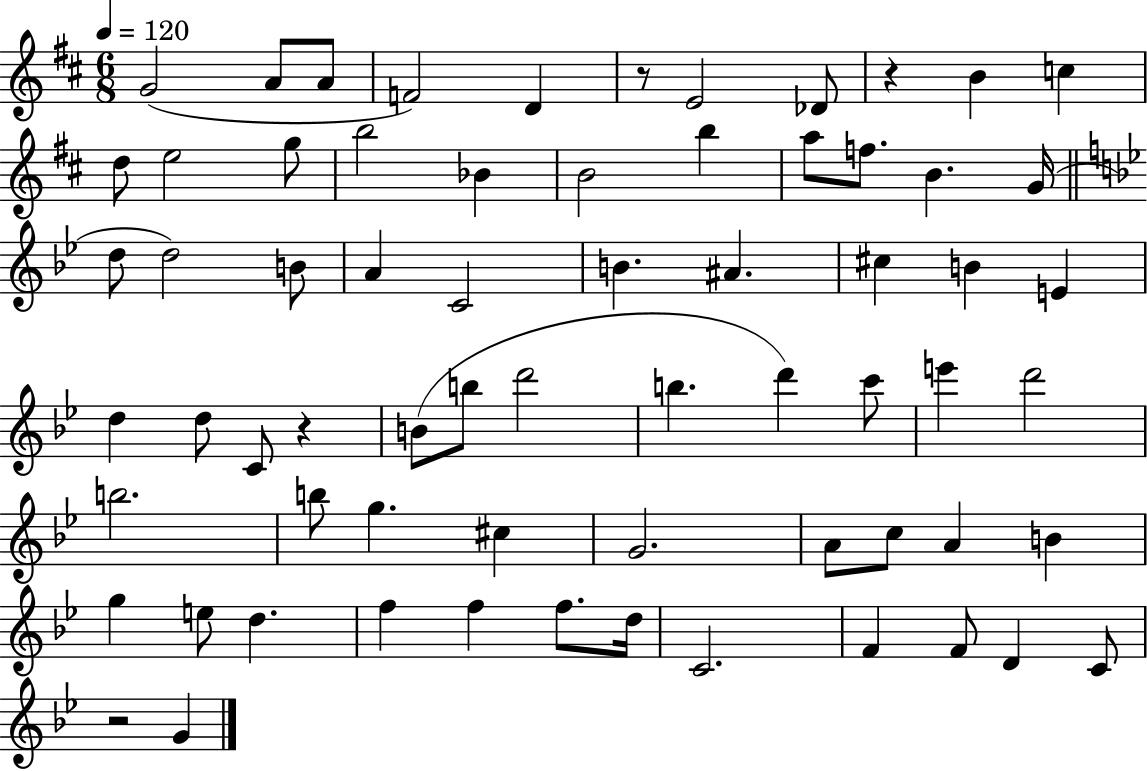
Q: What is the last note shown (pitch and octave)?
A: G4